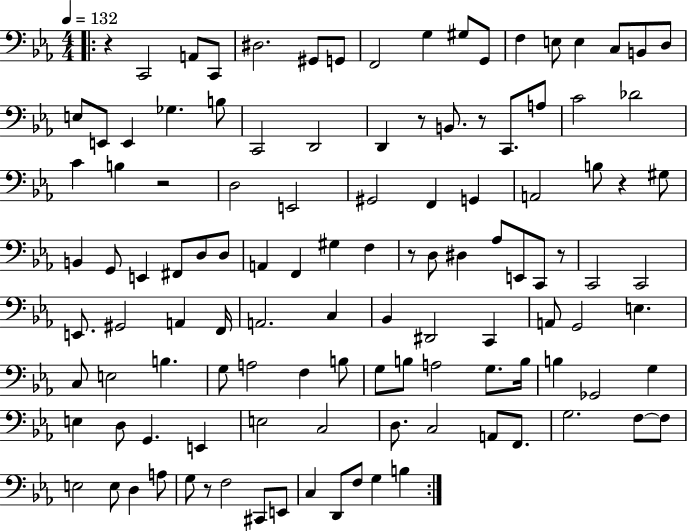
X:1
T:
M:4/4
L:1/8
Q:1/4=132
K:Eb clef=bass
|: z2 C,,4 =A,, C,, | ^D,6 ^G,, =G,, | F,,4 G,2 ^G, =G,, | F,2 =E, =E,2 C, =B,, D, |
=E, =E,, =E,,2 _G,3 =B, | C,,4 D,,4 | D,,2 z =B,,3/2 z C,,3/2 =A, | C4 _D4 |
C2 =B,2 z4 | D,4 =E,,4 | ^G,,4 F,,2 =G,,2 | =A,,4 =B, z2 ^G, |
=B,,2 G,, =E,,2 ^F,, D, D, | =A,,2 F,,2 ^G,2 F,2 | z D, ^D,2 A, =E,, C,, z | C,,4 C,,4 |
=E,,3/2 ^G,,4 =A,,2 F,,/2 | =A,,6 C,2 | B,,2 ^D,,4 C,,2 | =A,, G,,4 =E,3 |
C, =E,4 =B,3 | G, =A,4 F,2 =B, | G, =B, =A,4 G,3/2 =B,/2 | =B,2 _G,,4 =G,2 |
=E,2 D, G,,3 =E,,2 | =E,4 C,4 | D,3/2 C,4 =A,, F,,3/2 | G,6 F,- F, |
=E,4 =E, D,2 =A, | G, z F,4 ^C,, =E,, | C,2 D,, F, G,2 =B,2 :|